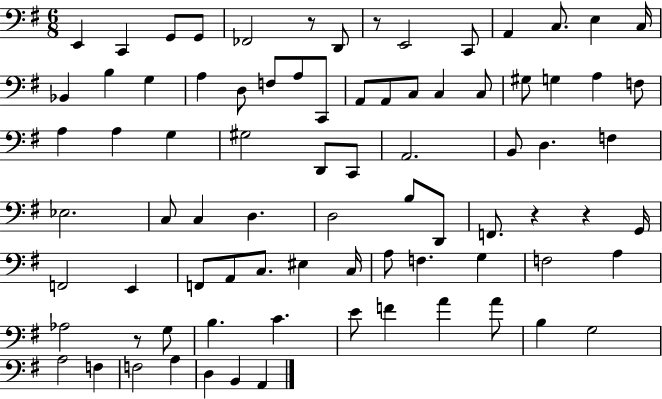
{
  \clef bass
  \numericTimeSignature
  \time 6/8
  \key g \major
  e,4 c,4 g,8 g,8 | fes,2 r8 d,8 | r8 e,2 c,8 | a,4 c8. e4 c16 | \break bes,4 b4 g4 | a4 d8 f8 a8 c,8 | a,8 a,8 c8 c4 c8 | gis8 g4 a4 f8 | \break a4 a4 g4 | gis2 d,8 c,8 | a,2. | b,8 d4. f4 | \break ees2. | c8 c4 d4. | d2 b8 d,8 | f,8. r4 r4 g,16 | \break f,2 e,4 | f,8 a,8 c8. eis4 c16 | a8 f4. g4 | f2 a4 | \break aes2 r8 g8 | b4. c'4. | e'8 f'4 a'4 a'8 | b4 g2 | \break a2 f4 | f2 a4 | d4 b,4 a,4 | \bar "|."
}